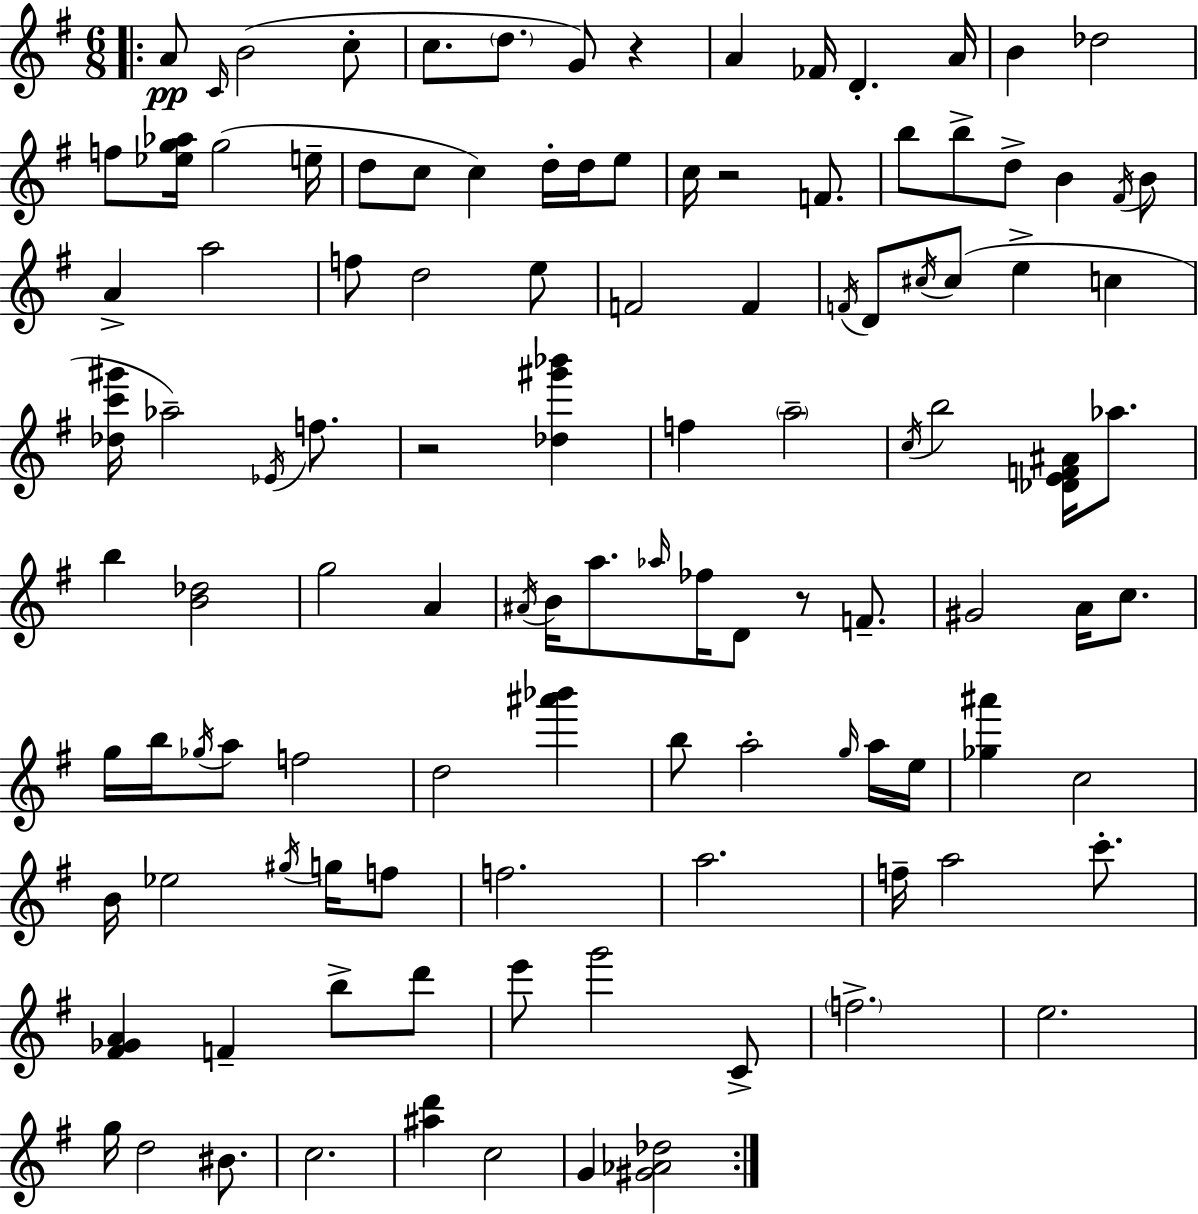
A4/e {C4/s} B4/h C5/e C5/e. D5/e. G4/e R/q A4/q Fb4/s D4/q. A4/s B4/q Db5/h F5/e [Eb5,G5,Ab5]/s G5/h E5/s D5/e C5/e C5/q D5/s D5/s E5/e C5/s R/h F4/e. B5/e B5/e D5/e B4/q {F#4/s} B4/e A4/q A5/h F5/e D5/h E5/e F4/h F4/q {F4/s} D4/e {C#5/s} C#5/e E5/q C5/q [Db5,C6,G#6]/s Ab5/h {Eb4/s} F5/e. R/h [Db5,G#6,Bb6]/q F5/q A5/h {C5/s} B5/h [Db4,E4,F4,A#4]/s Ab5/e. B5/q [B4,Db5]/h G5/h A4/q {A#4/s} B4/s A5/e. {Ab5/s} Fb5/s D4/e R/e F4/e. G#4/h A4/s C5/e. G5/s B5/s {Gb5/s} A5/e F5/h D5/h [A#6,Bb6]/q B5/e A5/h {G5/s} A5/s E5/s [Gb5,A#6]/q C5/h B4/s Eb5/h {G#5/s} G5/s F5/e F5/h. A5/h. F5/s A5/h C6/e. [F#4,Gb4,A4]/q F4/q B5/e D6/e E6/e G6/h C4/e F5/h. E5/h. G5/s D5/h B#4/e. C5/h. [A#5,D6]/q C5/h G4/q [G#4,Ab4,Db5]/h